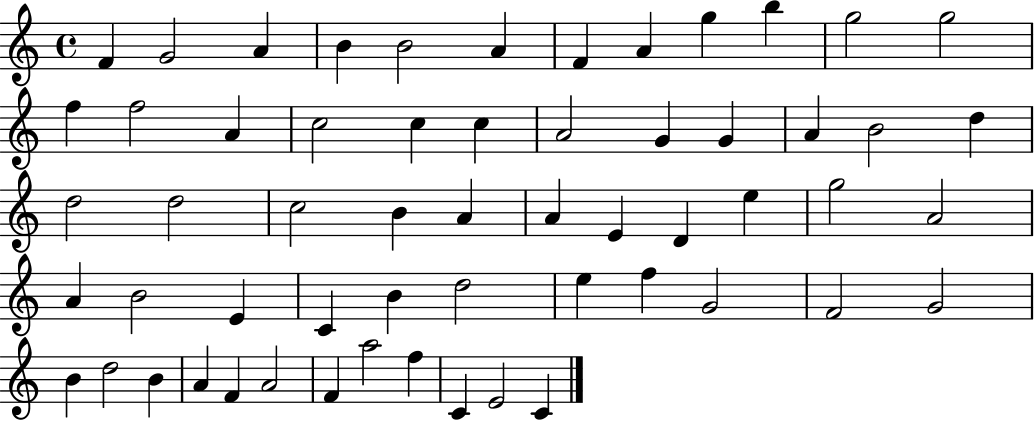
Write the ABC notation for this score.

X:1
T:
M:C
L:1/8
K:C
F2 G4 A2 | B2 B4 A2 | F2 A2 g2 b2 | g4 g4 |
f2 f4 A2 | c4 c2 c2 | A4 G2 G2 | A2 B4 d2 |
d4 d4 | c4 B2 A2 | A2 E2 D2 e2 | g4 A4 |
A2 B4 E2 | C2 B2 d4 | e2 f2 G4 | F4 G4 |
B2 d4 B2 | A2 F2 A4 | F2 a4 f2 | C2 E4 C2 |]